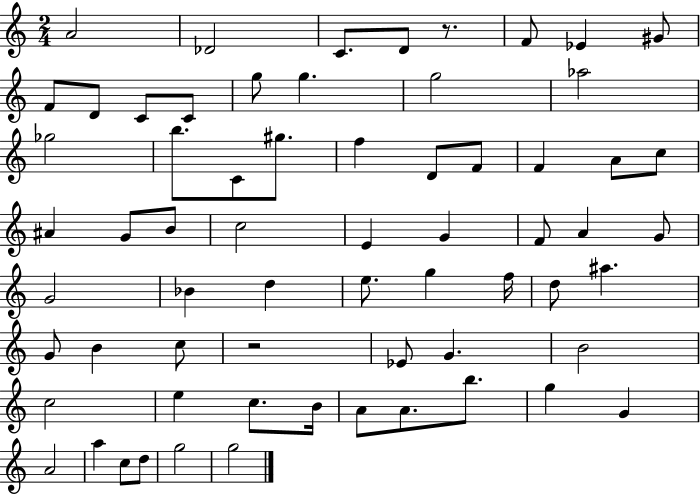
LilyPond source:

{
  \clef treble
  \numericTimeSignature
  \time 2/4
  \key c \major
  a'2 | des'2 | c'8. d'8 r8. | f'8 ees'4 gis'8 | \break f'8 d'8 c'8 c'8 | g''8 g''4. | g''2 | aes''2 | \break ges''2 | b''8. c'8 gis''8. | f''4 d'8 f'8 | f'4 a'8 c''8 | \break ais'4 g'8 b'8 | c''2 | e'4 g'4 | f'8 a'4 g'8 | \break g'2 | bes'4 d''4 | e''8. g''4 f''16 | d''8 ais''4. | \break g'8 b'4 c''8 | r2 | ees'8 g'4. | b'2 | \break c''2 | e''4 c''8. b'16 | a'8 a'8. b''8. | g''4 g'4 | \break a'2 | a''4 c''8 d''8 | g''2 | g''2 | \break \bar "|."
}